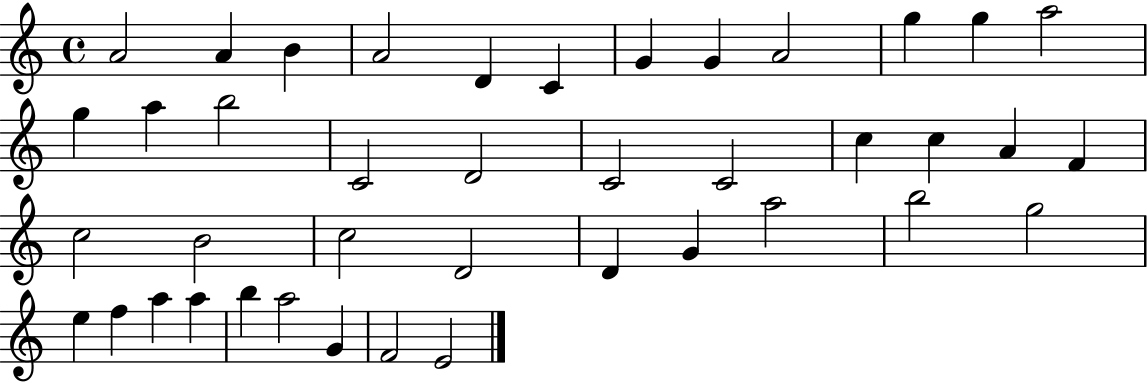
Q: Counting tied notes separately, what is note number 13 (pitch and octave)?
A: G5